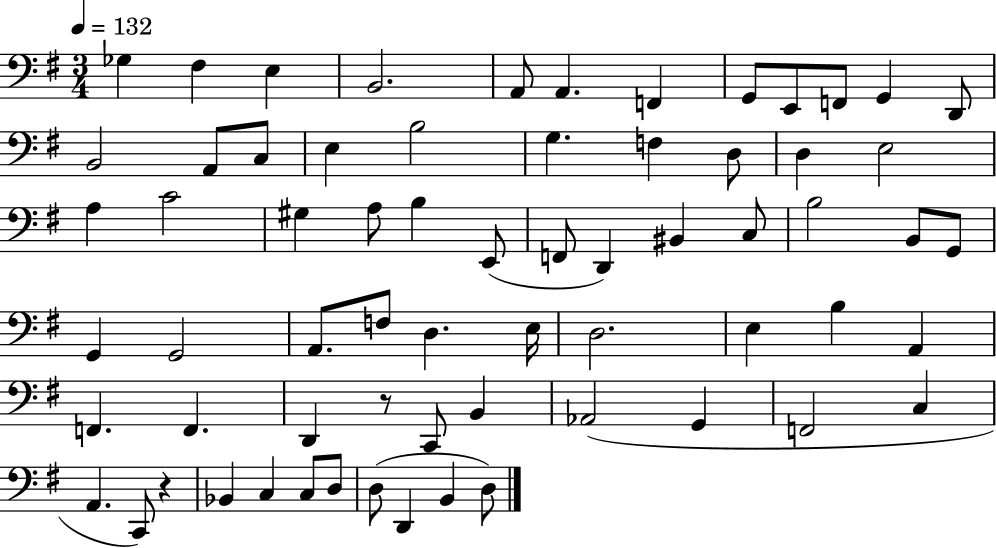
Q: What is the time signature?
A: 3/4